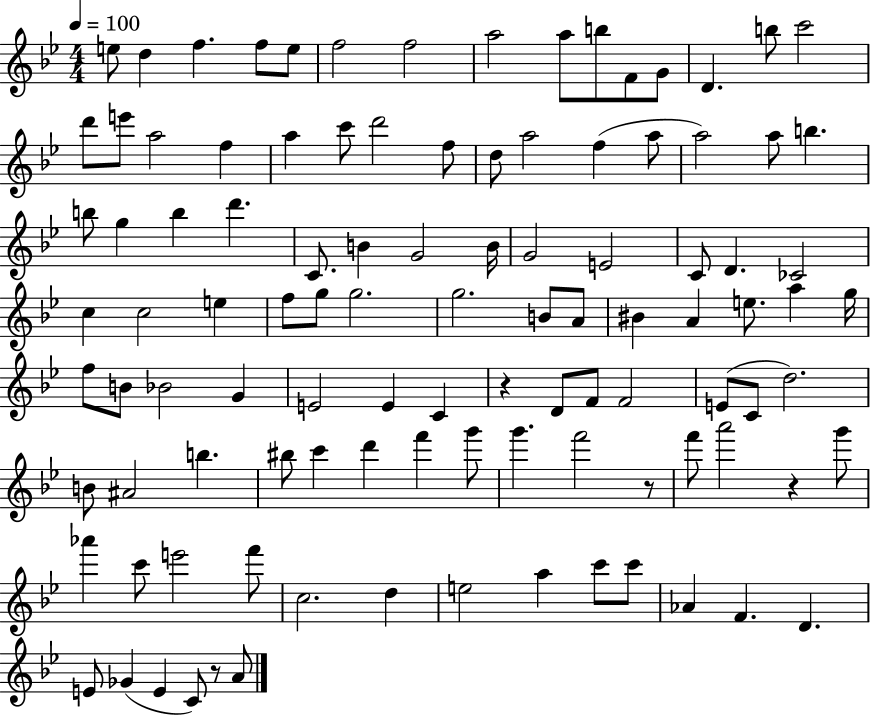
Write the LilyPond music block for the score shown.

{
  \clef treble
  \numericTimeSignature
  \time 4/4
  \key bes \major
  \tempo 4 = 100
  e''8 d''4 f''4. f''8 e''8 | f''2 f''2 | a''2 a''8 b''8 f'8 g'8 | d'4. b''8 c'''2 | \break d'''8 e'''8 a''2 f''4 | a''4 c'''8 d'''2 f''8 | d''8 a''2 f''4( a''8 | a''2) a''8 b''4. | \break b''8 g''4 b''4 d'''4. | c'8. b'4 g'2 b'16 | g'2 e'2 | c'8 d'4. ces'2 | \break c''4 c''2 e''4 | f''8 g''8 g''2. | g''2. b'8 a'8 | bis'4 a'4 e''8. a''4 g''16 | \break f''8 b'8 bes'2 g'4 | e'2 e'4 c'4 | r4 d'8 f'8 f'2 | e'8( c'8 d''2.) | \break b'8 ais'2 b''4. | bis''8 c'''4 d'''4 f'''4 g'''8 | g'''4. f'''2 r8 | f'''8 a'''2 r4 g'''8 | \break aes'''4 c'''8 e'''2 f'''8 | c''2. d''4 | e''2 a''4 c'''8 c'''8 | aes'4 f'4. d'4. | \break e'8 ges'4( e'4 c'8) r8 a'8 | \bar "|."
}